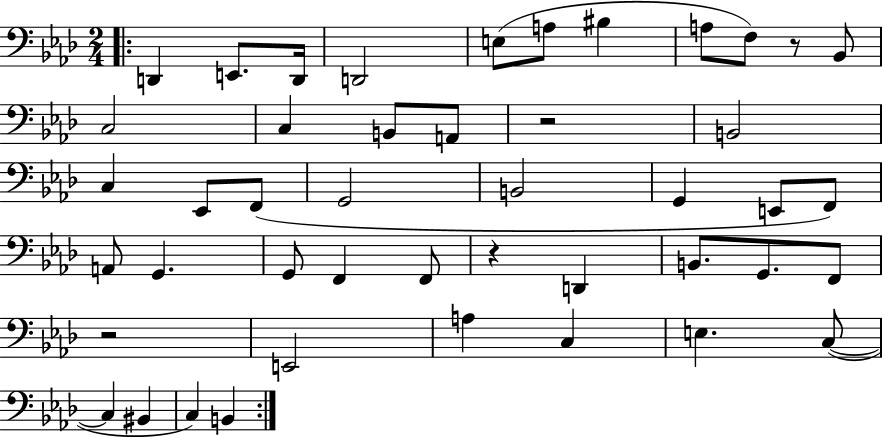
D2/q E2/e. D2/s D2/h E3/e A3/e B#3/q A3/e F3/e R/e Bb2/e C3/h C3/q B2/e A2/e R/h B2/h C3/q Eb2/e F2/e G2/h B2/h G2/q E2/e F2/e A2/e G2/q. G2/e F2/q F2/e R/q D2/q B2/e. G2/e. F2/e R/h E2/h A3/q C3/q E3/q. C3/e C3/q B#2/q C3/q B2/q